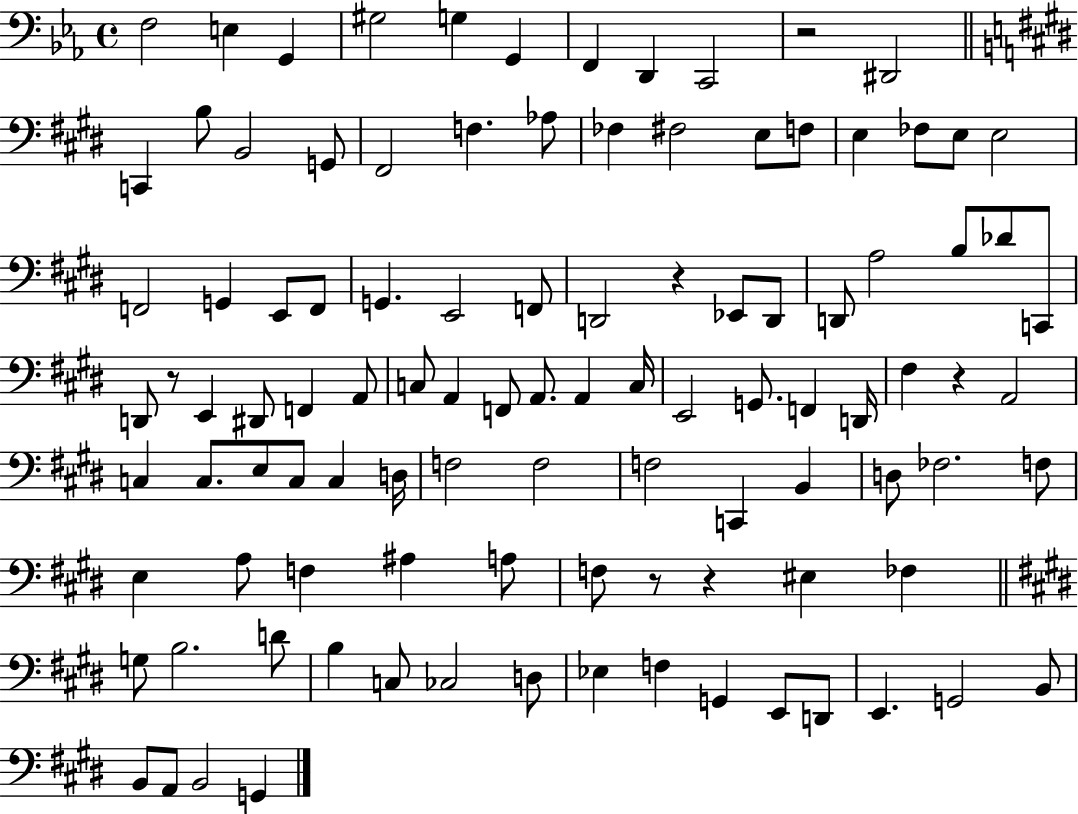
X:1
T:
M:C
L:1/8
K:Eb clef=bass
F,4 =E,2 G,,2 | ^G,4 =G,2 =G,,2 | F,,2 D,,2 C,,4 | z4 ^D,,4 ||
K:E clef=bass
=C,,2 B, B,,4 =G,, | F,,4 =F,3 _A, | _F,2 ^F,4 E, =F, | E,2 _F, E, E,4 |
=F,,4 =G,,2 E,, =F,, | =G,,3 E,,4 =F,, | =D,,4 z2 _E,, =D,, | =D,, A,4 B, _D =C,, |
=D,, z E,,2 ^D,, =F,,2 A,, | =C, A,,2 =F,, A,,3/2 A,,2 =C,/2 | E,,4 =G,,3/2 =F,,2 =D,,/2 | F,2 z2 A,,4 |
=C,2 =C,3/2 E, =C, =C,2 =D,/2 | =F,4 =F,4 | =F,4 =C,,2 B,,2 | =D, _F,6 =F, |
E,2 A, =F,2 ^A,2 =A, | =F, z z2 ^E,2 _F,2 ||
K:E clef=bass
=G, B,6 =D | B,2 =C, _C,4 =D, | _E,2 =F,2 =G,,2 =E,, =D,, | E,,3 =G,,4 B,, |
B,, A,, B,,4 =G,,2 |]